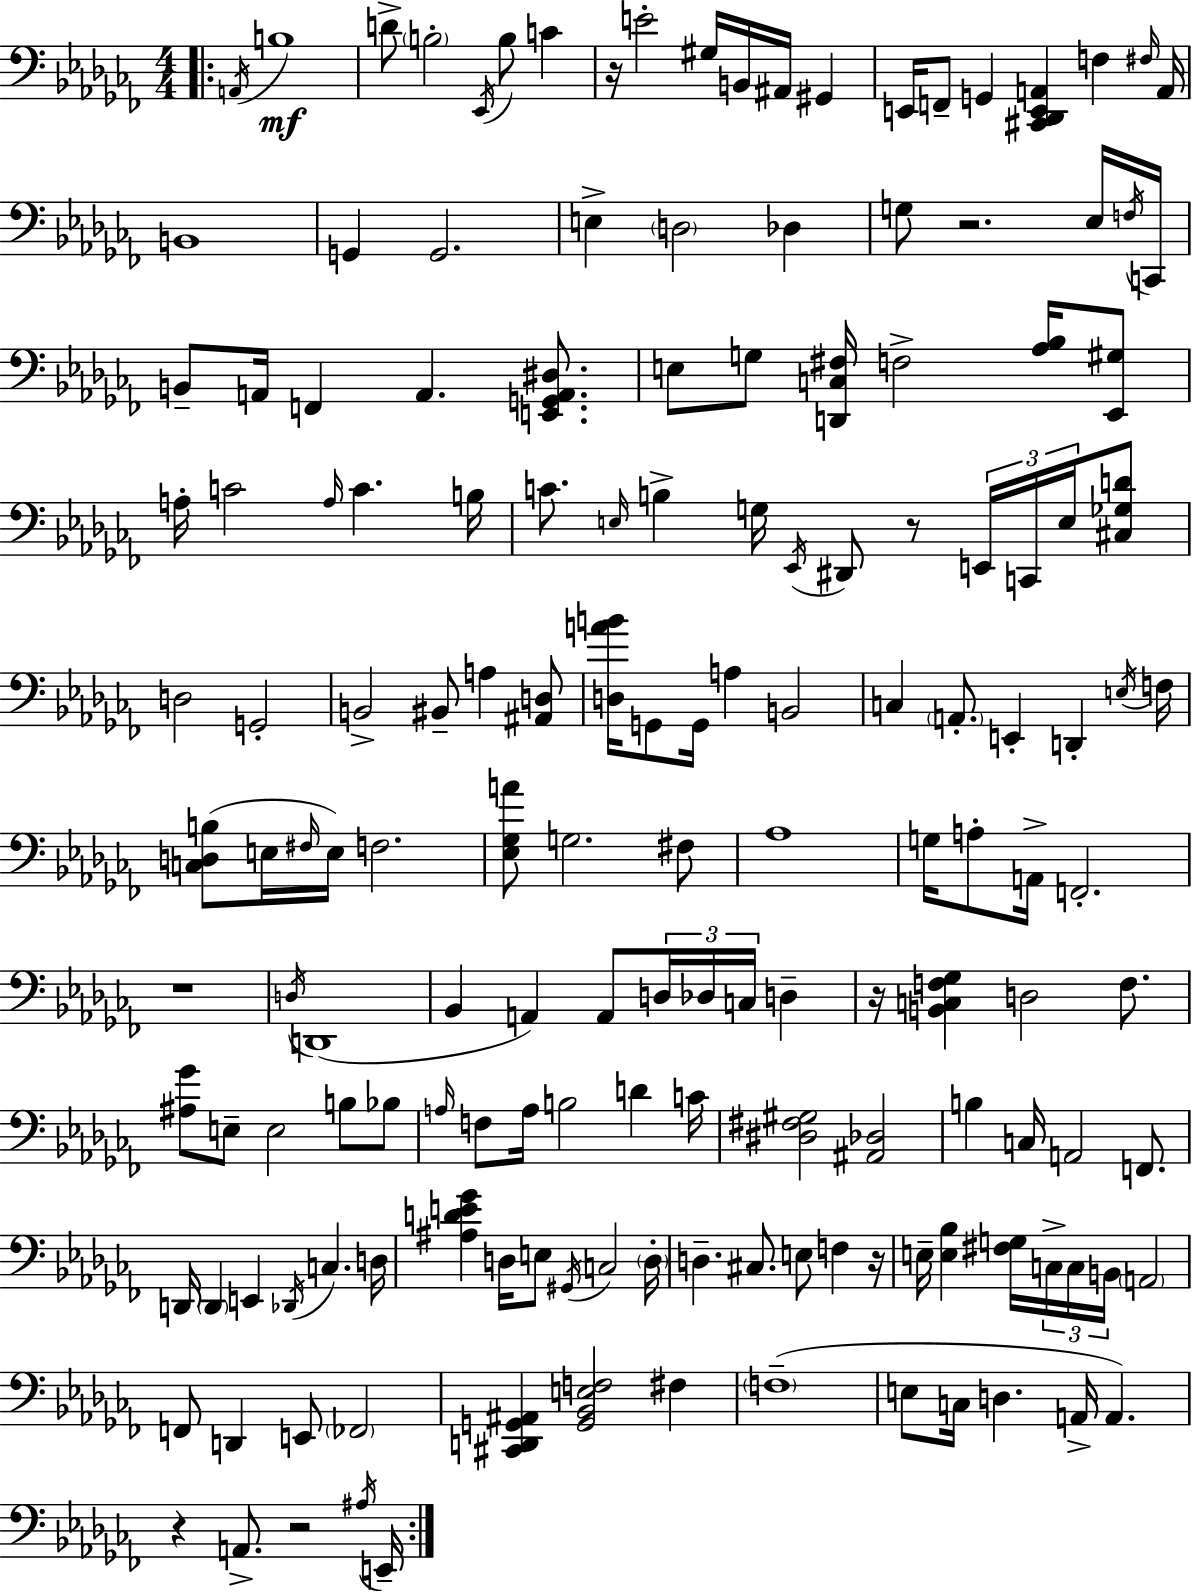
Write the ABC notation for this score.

X:1
T:
M:4/4
L:1/8
K:Abm clef=bass
|: {/=A,,/2} !mf!=B,8 | !accent!=D .=B,4 {/E,,/2} =B, =C2 | z/2 .=E4 ^G,/2 =B,,/2 ^A,,/2 ^G,,2 | =E,,/2 !tenuto!=F,, =G,,2 [^C,,D,,=E,,=A,,]2 =F,2 {^F,/2} =A,,/2 |
=B,,8 | =G,,2 =G,,6 | !accent!=E,2 =D,4 _D,2 | =G, z6 E,/2 {/=F,/2} =C,,/2 |
!tenuto!=B,, =A,,/2 =F,,2 =A,,3 [=E,,=G,,=A,,^D,]3/2 | =E, =G, [=D,,=C,^F,]/2 !accent!=F,4 [A,B,]/2 [_E,,^G,] | .=A,/2 =C4 {=A,/2} =C3 =B,/2 | =C3/2 {=E,/2} !accent!=B,2 =G,/2 {/_E,,/2} ^D,, z (3=E,,/2 =C,,/2 =E,/2 [^C,_G,=D] |
=D,4 .=G,,4 | !accent!=B,,4 !tenuto!^B,, =A,2 [^A,,=D,] | [=D,=A=B]/2 =G,, =G,,/2 =A,2 =B,,4 | =C,2 .=A,,3/2 .=E,,2 .=D,,2 {/=E,/2} =F,/2 |
([=C,=D,=B,] =E,/2 {^F,/2} =E,/2) =F,6 | [E,G,=A] =G,6 ^F, | A,8 | =G,/2 .=A, !accent!=A,,/2 .=F,,6 |
z8 | {/=D,/2} (=D,,8 | B,,2 =A,,2) =A,, (3=D,/2 _D,/2 =C,/2 !tenuto!=D,2 | z/2 [=B,,=C,=F,G,]2 =D,4 =F,3/2 |
[^A,G] !tenuto!=E, =E,4 =B, _B, | {=A,/2} =F, =A,/2 =B,4 =D2 =C/2 | [^D,^F,^G,]4 [^A,,_D,]4 | =B,2 =C,/2 =A,,4 =F,,3/2 |
=D,,/2 =D,,2 =E,,2 {/_D,,/2} =C,3 =D,/2 | [^A,=D=EG]2 =D,/2 =E, {/^G,,/2} =C,4 .=D,/2 | !tenuto!=D,3 ^C,3/2 =E, =F,2 z/2 | !tenuto!=E,/2 [=E,B,]2 [^F,=G,]/2 (3!accent!=C,/2 =C,/2 =B,,/2 =A,,4 |
=F,, =D,,2 =E,, _F,,4 | [^C,,=D,,=G,,^A,,]2 [=G,,B,,=E,=F,]4 ^F,2 | (!tenuto!=F,8 | =E, =C,/2 =D,3 !accent!=A,,/2 =A,,3) |
z2 !accent!=A,,3/2 z4 {/^A,/2} !tenuto!=E,,/2 :|